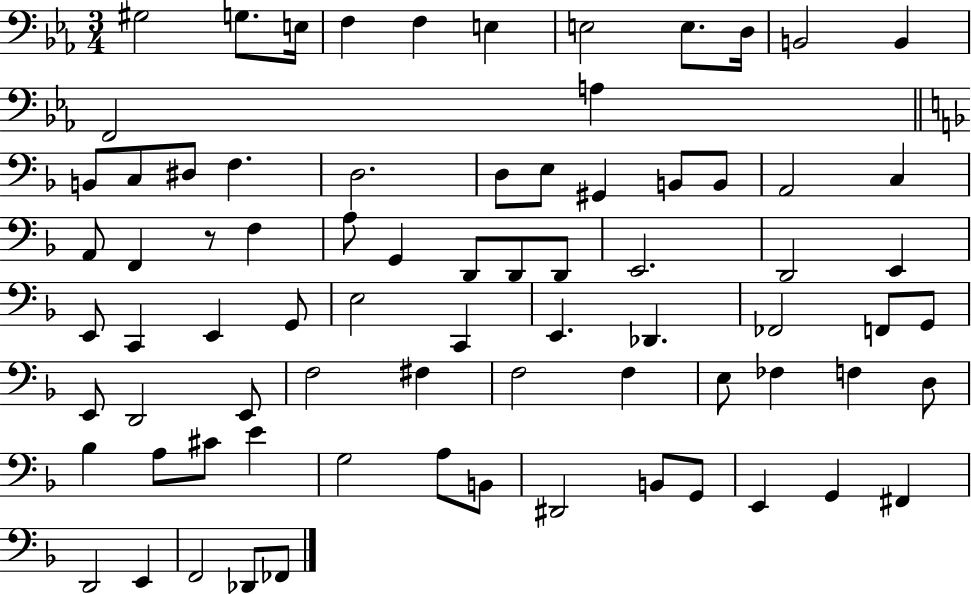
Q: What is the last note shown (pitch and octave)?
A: Fb2